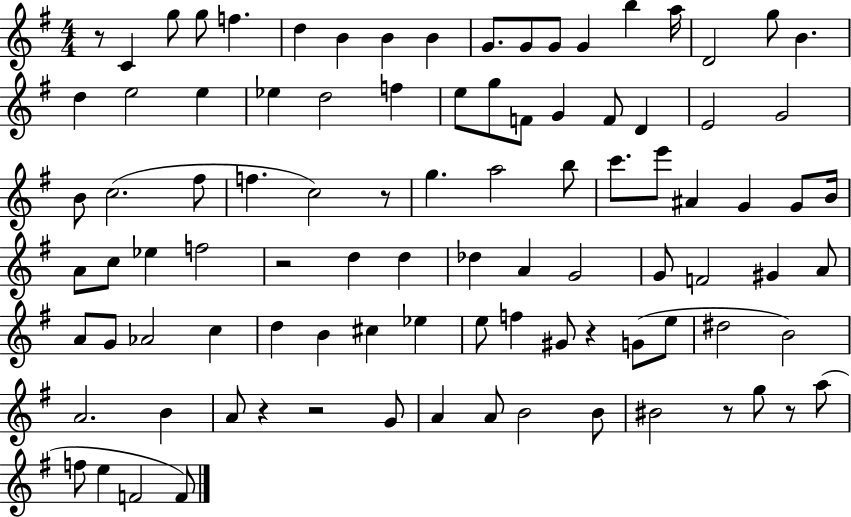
{
  \clef treble
  \numericTimeSignature
  \time 4/4
  \key g \major
  r8 c'4 g''8 g''8 f''4. | d''4 b'4 b'4 b'4 | g'8. g'8 g'8 g'4 b''4 a''16 | d'2 g''8 b'4. | \break d''4 e''2 e''4 | ees''4 d''2 f''4 | e''8 g''8 f'8 g'4 f'8 d'4 | e'2 g'2 | \break b'8 c''2.( fis''8 | f''4. c''2) r8 | g''4. a''2 b''8 | c'''8. e'''8 ais'4 g'4 g'8 b'16 | \break a'8 c''8 ees''4 f''2 | r2 d''4 d''4 | des''4 a'4 g'2 | g'8 f'2 gis'4 a'8 | \break a'8 g'8 aes'2 c''4 | d''4 b'4 cis''4 ees''4 | e''8 f''4 gis'8 r4 g'8( e''8 | dis''2 b'2) | \break a'2. b'4 | a'8 r4 r2 g'8 | a'4 a'8 b'2 b'8 | bis'2 r8 g''8 r8 a''8( | \break f''8 e''4 f'2 f'8) | \bar "|."
}